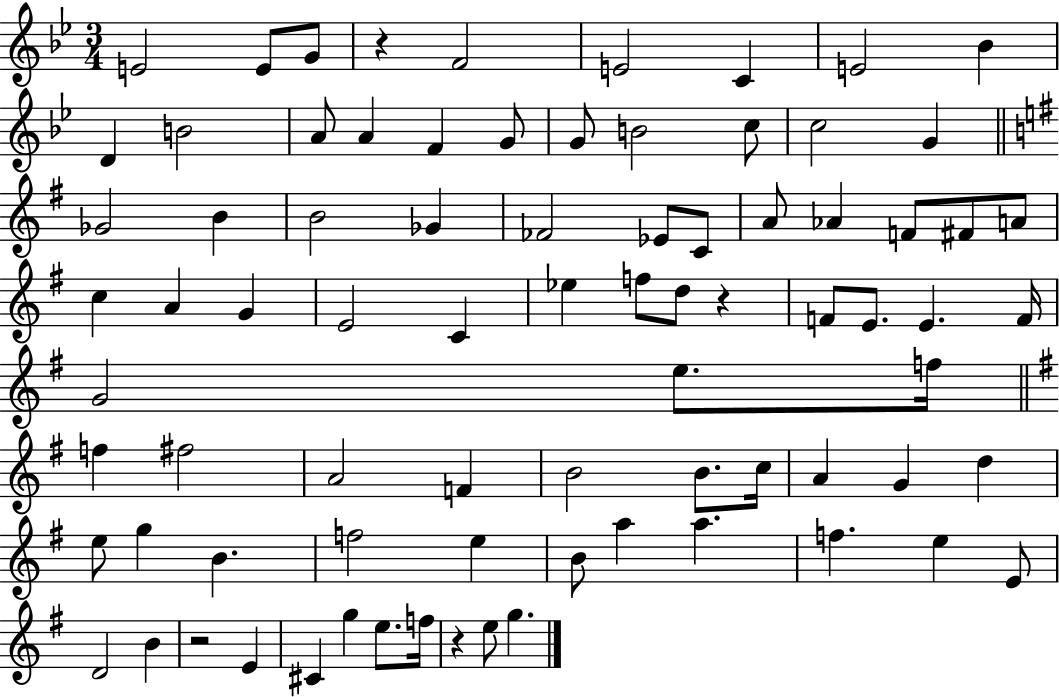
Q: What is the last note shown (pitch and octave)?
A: G5